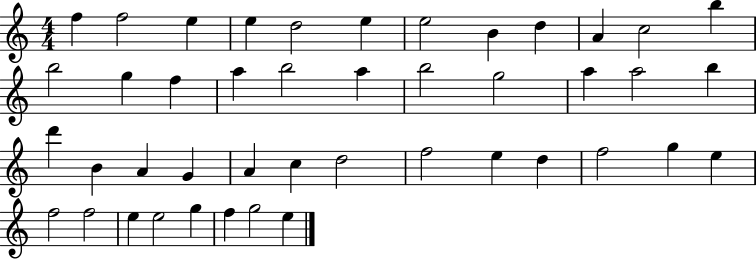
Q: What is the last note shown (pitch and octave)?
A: E5